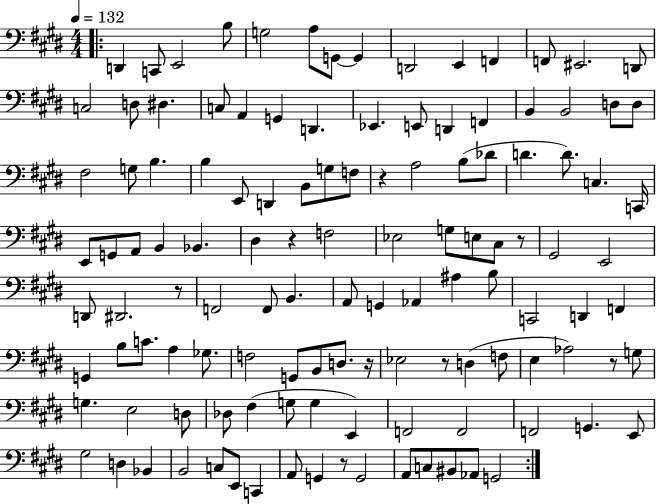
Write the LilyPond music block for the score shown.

{
  \clef bass
  \numericTimeSignature
  \time 4/4
  \key e \major
  \tempo 4 = 132
  \repeat volta 2 { \bar ".|:" d,4 c,8 e,2 b8 | g2 a8 g,8~ g,4 | d,2 e,4 f,4 | f,8 eis,2. d,8 | \break c2 d8 dis4. | c8 a,4 g,4 d,4. | ees,4. e,8 d,4 f,4 | b,4 b,2 d8 d8 | \break fis2 g8 b4. | b4 e,8 d,4 b,8 g8 f8 | r4 a2 b8( des'8 | d'4. d'8.) c4. c,16 | \break e,8 g,8 a,8 b,4 bes,4. | dis4 r4 f2 | ees2 g8 e8 cis8 r8 | gis,2 e,2 | \break d,8 dis,2. r8 | f,2 f,8 b,4. | a,8 g,4 aes,4 ais4 b8 | c,2 d,4 f,4 | \break g,4 b8 c'8. a4 ges8. | f2 g,8 b,8 d8. r16 | ees2 r8 d4( f8 | e4 aes2) r8 g8 | \break g4. e2 d8 | des8 fis4( g8 g4 e,4) | f,2 f,2 | f,2 g,4. e,8 | \break gis2 d4 bes,4 | b,2 c8 e,8 c,4 | a,8 g,4 r8 g,2 | a,8 c8 bis,8 aes,8 g,2 | \break }
}